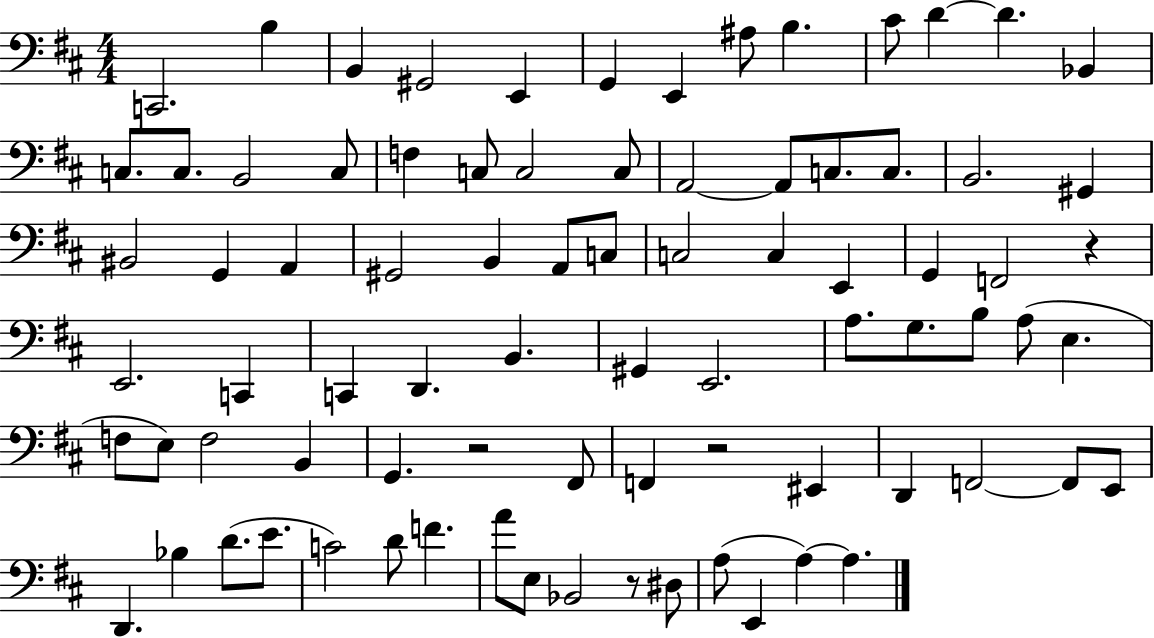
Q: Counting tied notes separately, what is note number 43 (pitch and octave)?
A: D2